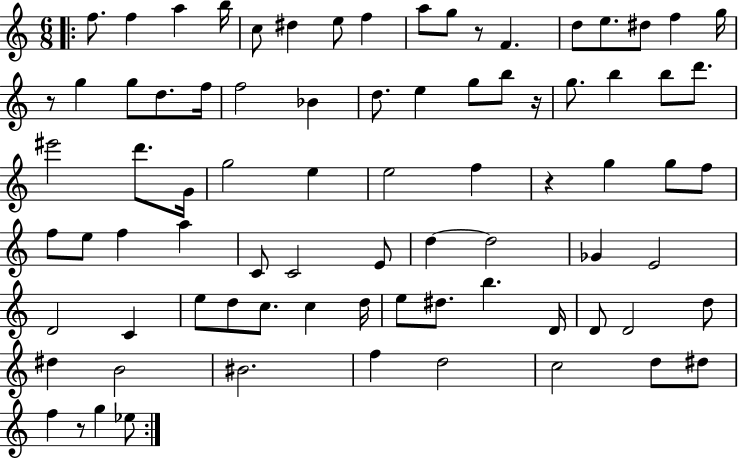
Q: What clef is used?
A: treble